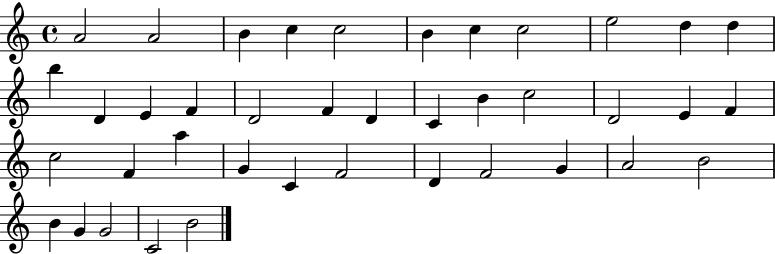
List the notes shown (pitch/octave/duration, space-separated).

A4/h A4/h B4/q C5/q C5/h B4/q C5/q C5/h E5/h D5/q D5/q B5/q D4/q E4/q F4/q D4/h F4/q D4/q C4/q B4/q C5/h D4/h E4/q F4/q C5/h F4/q A5/q G4/q C4/q F4/h D4/q F4/h G4/q A4/h B4/h B4/q G4/q G4/h C4/h B4/h